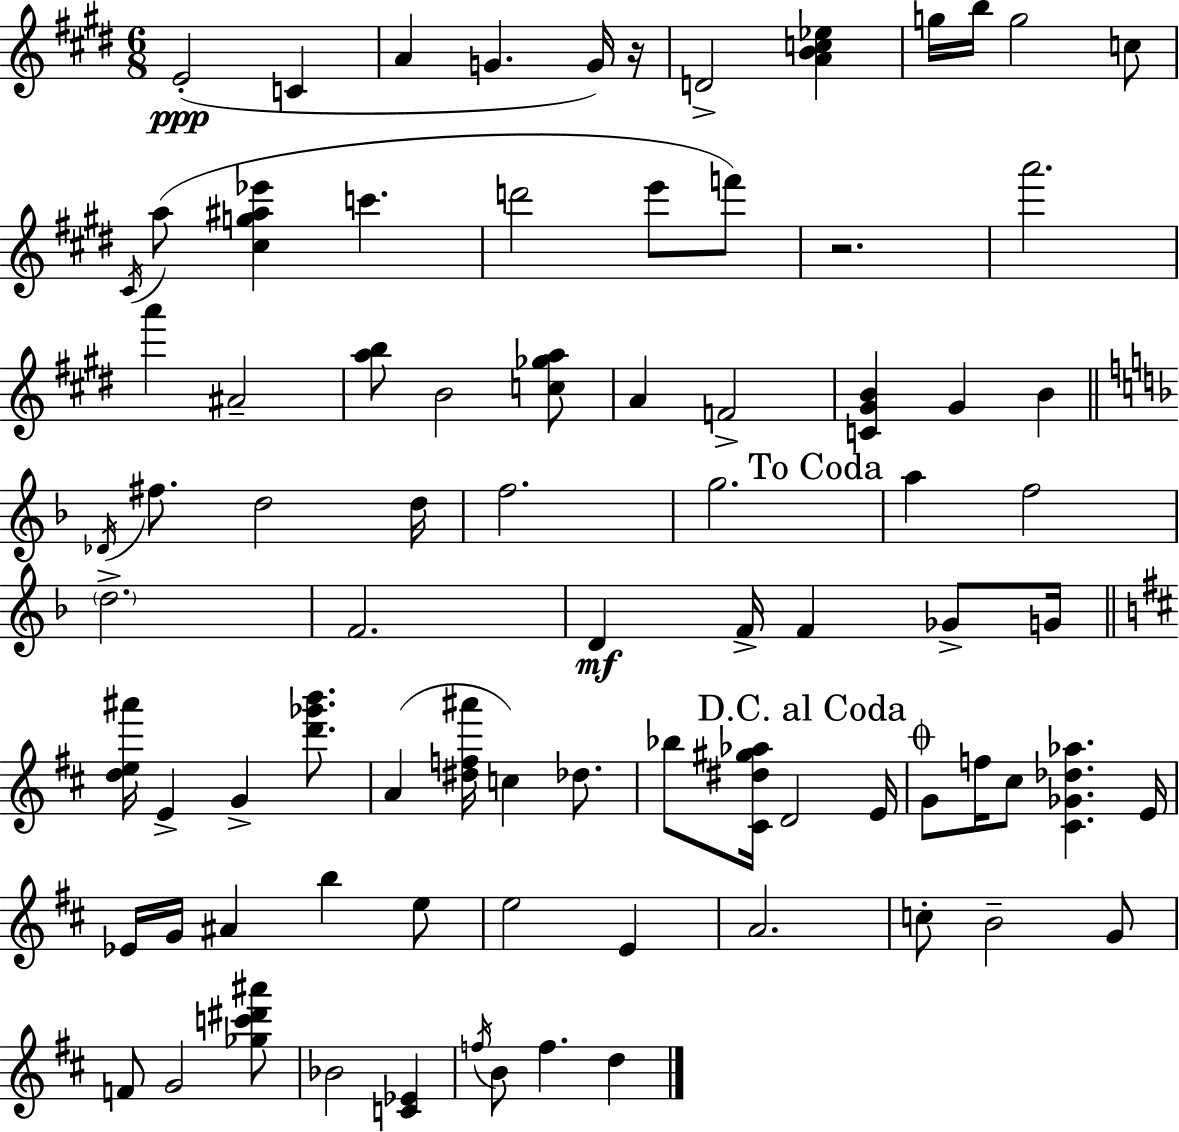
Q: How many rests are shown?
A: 2